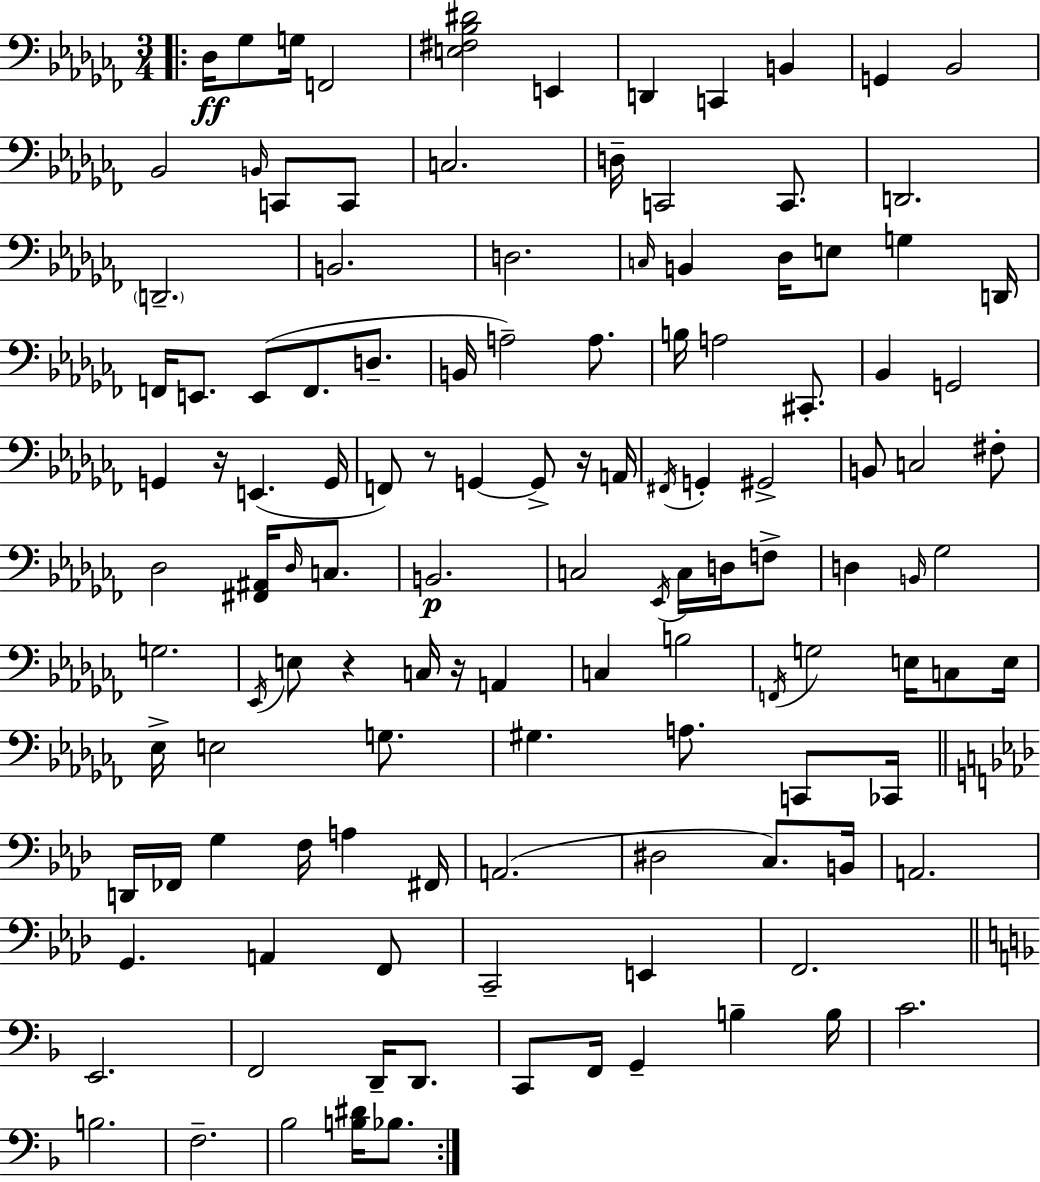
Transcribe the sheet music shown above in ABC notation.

X:1
T:
M:3/4
L:1/8
K:Abm clef=bass
|: !ff!D,/2 G, =G,/2 =F,,4 | [=E,^F,B,^D]4 =E,,2 | =D,,2 =C,,2 =B,,2 | =G,,2 B,,4 |
B,,4 {=B,,/2} =C,, =C,, | =C,6 | !tenuto!=D,/2 =C,,4 =C,,3/2 | =D,,6 |
!tenuto!=D,,6 | =B,,6 | =D,6 | {=C,/2} =B,,2 D,/2 =E, =G,2 =D,,/2 |
=F,,/2 =E,,3/2 (=E,, =F,,3/2 !tenuto!=D,3/2 | =B,,/2 !tenuto!=A,4) =A,3/2 | =B,/2 =A,4 .^C,,3/2 | B,,2 =G,,4 |
=G,,2 z/2 (=E,,3 =G,,/2 | =F,,) z =G,,2- !accent!=G,, z/2 =A,,/2 | {/^F,,/2} .=G,,2 !accent!^G,,4 | =B,, =C,4 .^F, |
D,4 [^F,,^A,,]/2 {D,/2} =C,3/2 | !p!=B,,6 | =C,4 {/E,,/2} =C,/2 =D,/2 !accent!=F, | =D,2 {=B,,/2} G,4 |
=G,6 | {/E,,/2} =E, z2 =C,/2 z/2 =A,,2 | =C,2 =B,4 | {/=F,,/2} =G,4 =E,/2 =C, =E,/2 |
!accent!E,/2 =E,4 =G,3/2 | ^G,3 =A,3/2 =C,, _C,,/2 ||
K:Ab clef=bass
=D,,/2 _F,,/2 G,2 =F,/2 =A,2 ^F,,/2 | (=A,,6 | ^D,4 C,3/2) =B,,/2 | =A,,6 |
G,,3 =A,,2 F,, | !tenuto!C,,4 =E,,2 | F,,6 ||
K:F clef=bass
E,,6 | F,,4 !tenuto!D,,/2 D,,3/2 | C,, F,,/2 !tenuto!G,,2 !tenuto!=B,2 =B,/2 | C6 |
=B,6 | !tenuto!F,6 | B,4 [=B,^D]/2 _B,3/2 :|